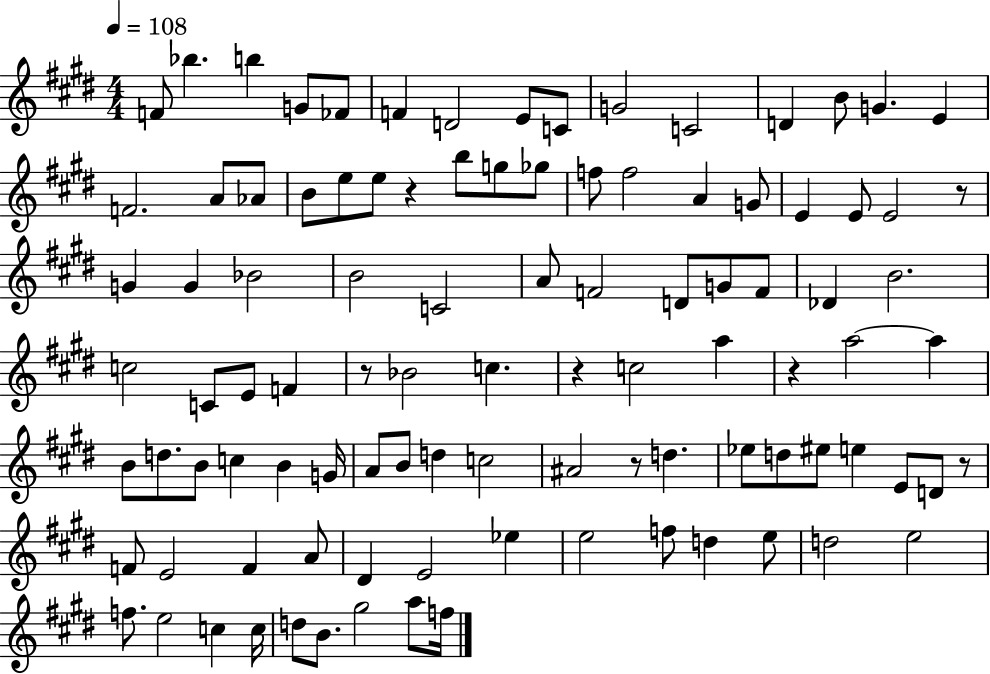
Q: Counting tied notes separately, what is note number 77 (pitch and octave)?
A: E4